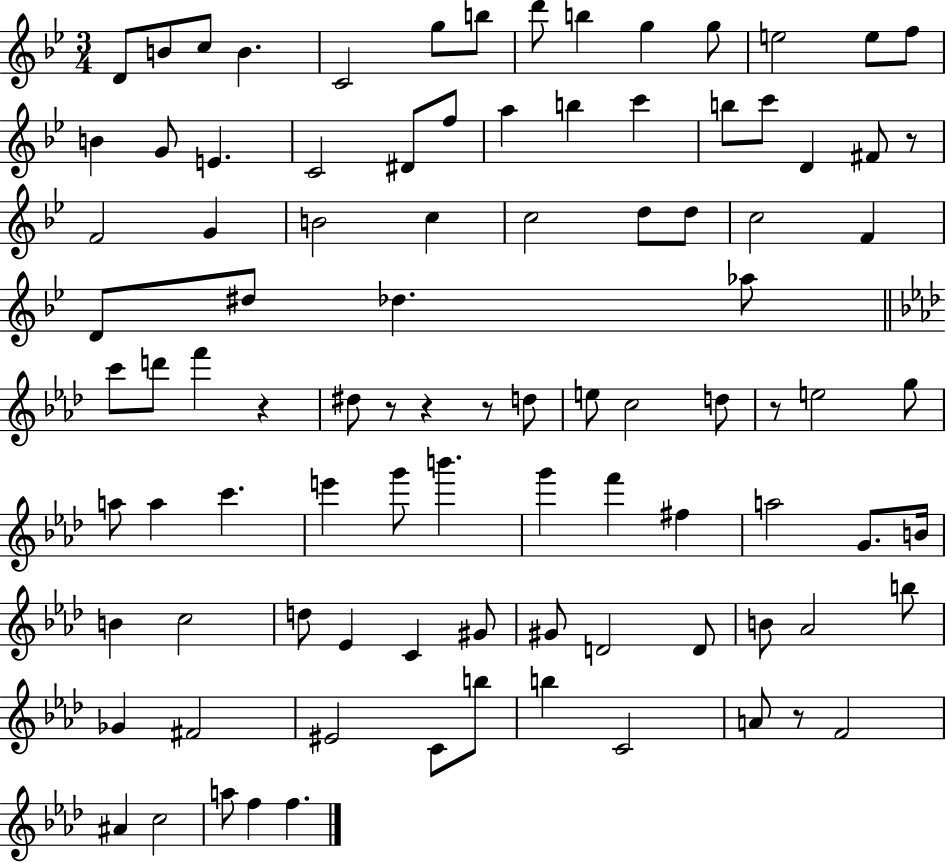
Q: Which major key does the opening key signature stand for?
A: Bb major